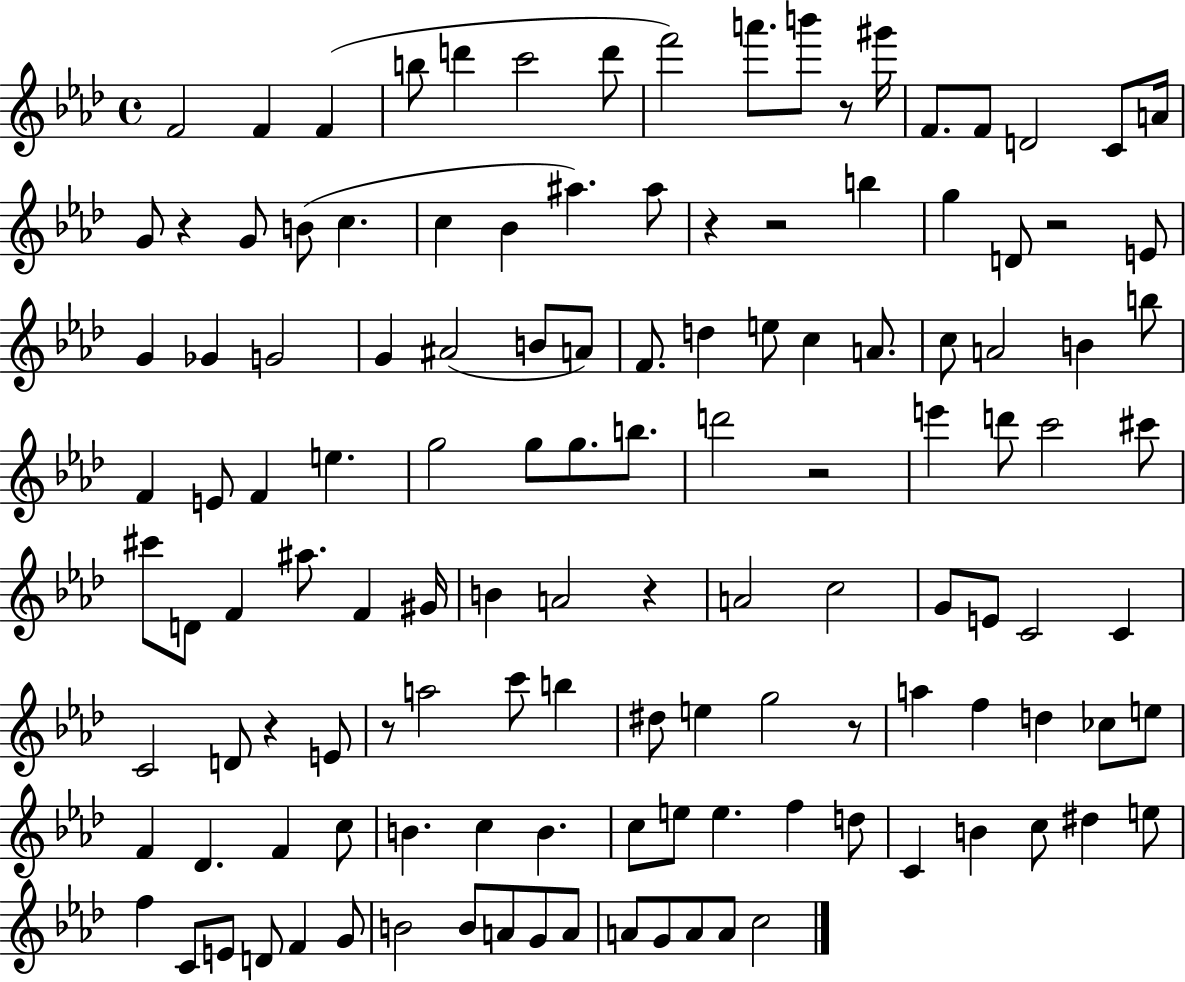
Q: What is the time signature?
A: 4/4